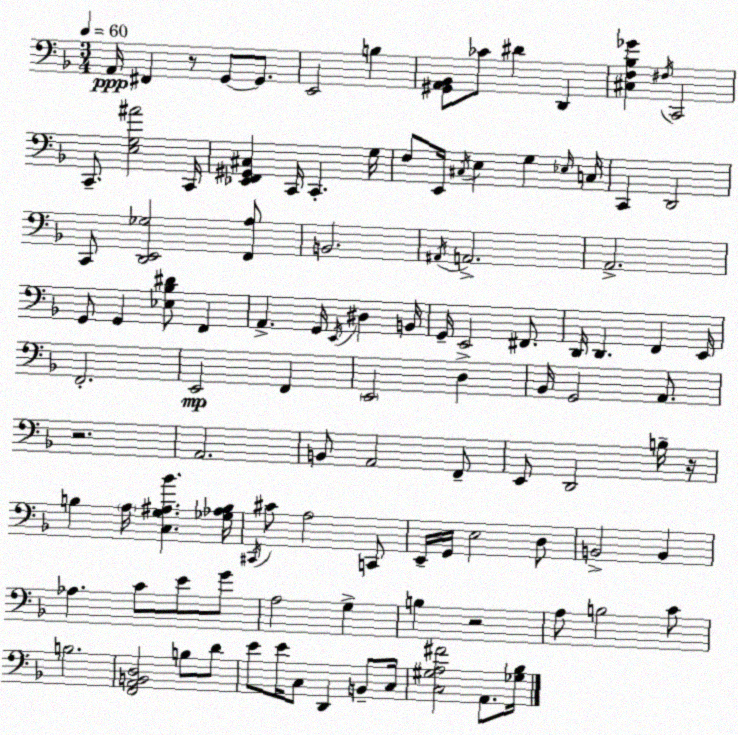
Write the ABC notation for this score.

X:1
T:
M:3/4
L:1/8
Q:1/4=60
K:F clef=bass
!ppp!A,,/2 ^F,,2 z G,,- G,,3/2 | E,,4 =B,2 | [^G,,A,,B,,] _C ^D2 =D,,2 | [^C,F,B,_G]2 {/^F,/2} =C,,4 |
!tenuto!C,,3/2 [E,G,^A]4 C,,/2 | [_E,,F,,^G,,^C,]2 =C,,/2 .=C,,3 =G,/2 | F, E,,/2 {/^C,/2} E,2 G,2 {_E,/2} =C,/2 | C,,2 D,,4 |
C,, [D,,E,,_G,]4 [F,,A,] | =B,,6 | {/^A,,/2} !accent!=A,,6 | !accent!A,,6 |
G,, G,,2 [_E,B,^D] F,,2 | !accent!A,,3 G,,/2 {/E,,/2} ^D,2 =B,,/2 | !tenuto!G,,/2 E,,4 ^F,,3/2 | D,,/2 D,,3 F,,2 E,,/2 |
.F,,6 | !mp!E,,4 F,,2 | E,,4 !accent!D,2 | B,,/2 G,,4 A,,3/2 |
z6 | A,,6 | =B,, A,,4 !tenuto!F,, | E,, D,,4 !tenuto!=B,/2 z/2 |
=B,2 A,/2 [C,G,^A,_B]3 [_G,_A,=B,]/2 | {/^C,,/2} ^C A,4 =C,, | !tenuto!E,,/2 G,,/2 E,4 D, | !accent!=B,,4 =B,,2 |
_A,3 C E G | A,4 !accent!G,2 | =B,2 z4 | A, =B,4 C |
=B,6 | [F,,A,,=B,,D,]4 =B, D | E E/2 C, D,,2 !tenuto!=B,, C,/2 | [C,^G,A,^F]4 A,,3/2 [_G,B,]/2 |]